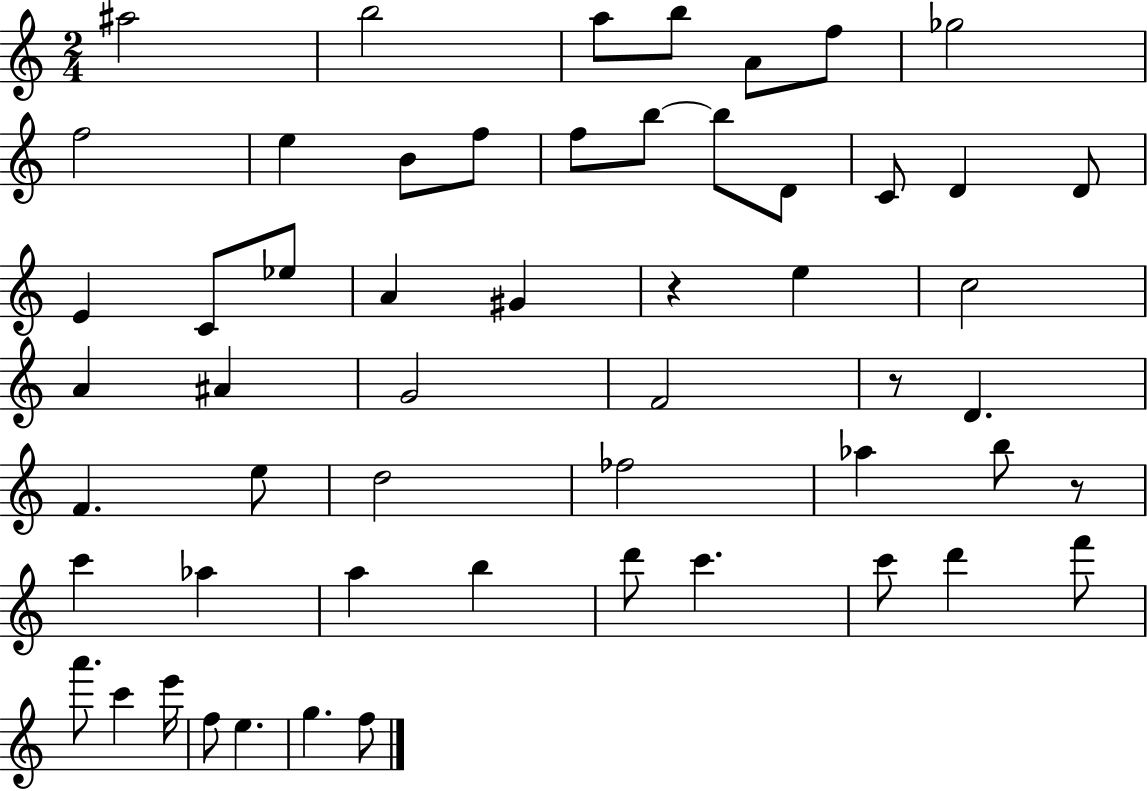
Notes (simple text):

A#5/h B5/h A5/e B5/e A4/e F5/e Gb5/h F5/h E5/q B4/e F5/e F5/e B5/e B5/e D4/e C4/e D4/q D4/e E4/q C4/e Eb5/e A4/q G#4/q R/q E5/q C5/h A4/q A#4/q G4/h F4/h R/e D4/q. F4/q. E5/e D5/h Fb5/h Ab5/q B5/e R/e C6/q Ab5/q A5/q B5/q D6/e C6/q. C6/e D6/q F6/e A6/e. C6/q E6/s F5/e E5/q. G5/q. F5/e